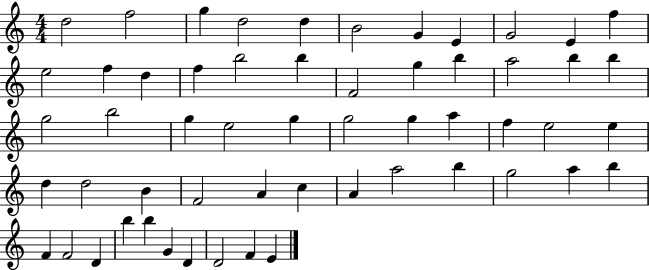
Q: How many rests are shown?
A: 0